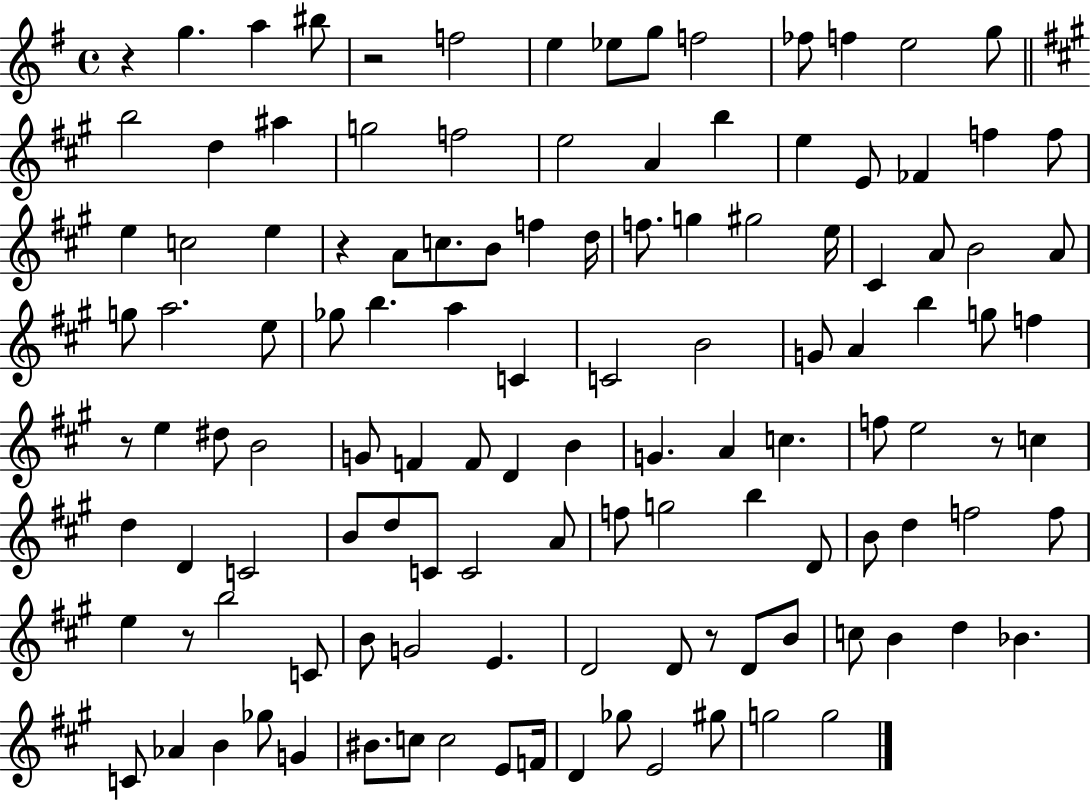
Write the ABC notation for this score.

X:1
T:
M:C
L:1/8
K:G
z2 g3 a2 ^b | z4 =f4 | e2 _e g =f4 | _f =f2 e4 g ||
K:A
b4 d2 ^a2 | =g4 =f4 | e4 A2 b2 | e2 E _F2 =f2 =f |
e2 =c4 e2 | z2 A =c3/2 B =f2 d/2 | =f3/2 =g2 ^g4 e/2 | C2 A B4 A |
=g a6 e | _g b3 a2 =C2 | =C4 B4 | =G A2 b2 =g =f2 |
z e2 ^d B4 | =G =F2 =F D2 B2 | =G3 A2 =c3 | =f e4 z =c2 |
d2 D2 =C4 | B d =C =C4 A | =f =g4 b2 D | B d2 =f4 =f |
e2 z b4 =C | B =G4 E3 | D4 D z D B | =c B2 d2 _B3 |
=C _A2 B2 _g =G2 | ^B3/2 =c =c4 E =F/2 | D2 _g E4 ^g | =g4 =g4 |]